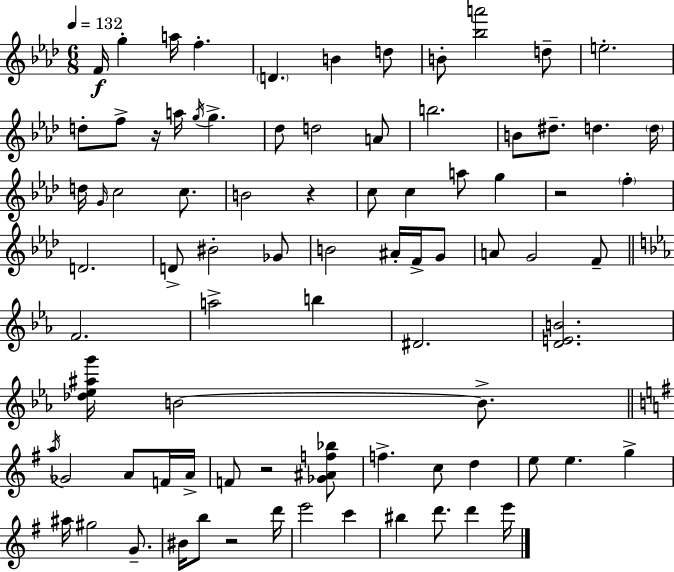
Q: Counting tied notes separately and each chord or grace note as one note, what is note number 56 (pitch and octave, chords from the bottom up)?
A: A4